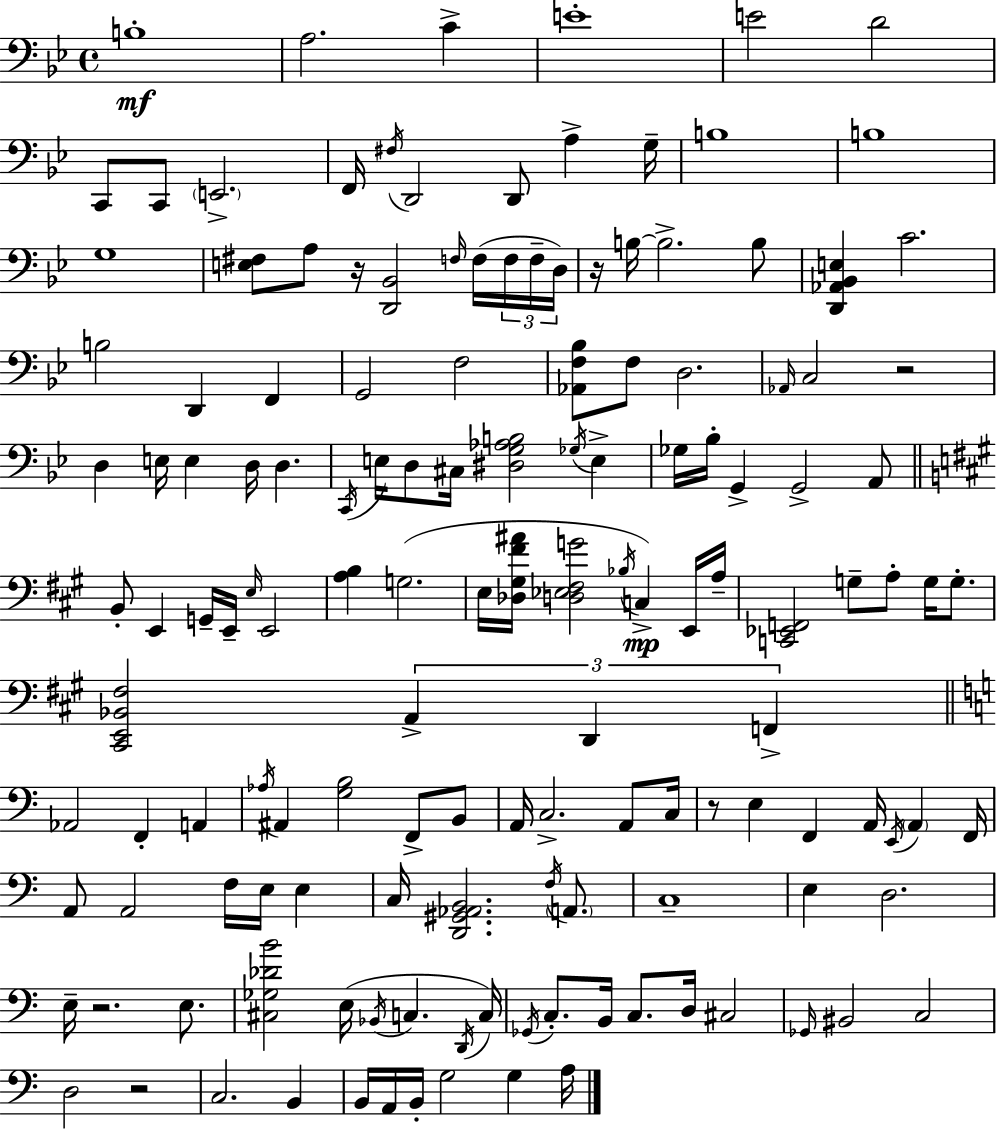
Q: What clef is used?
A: bass